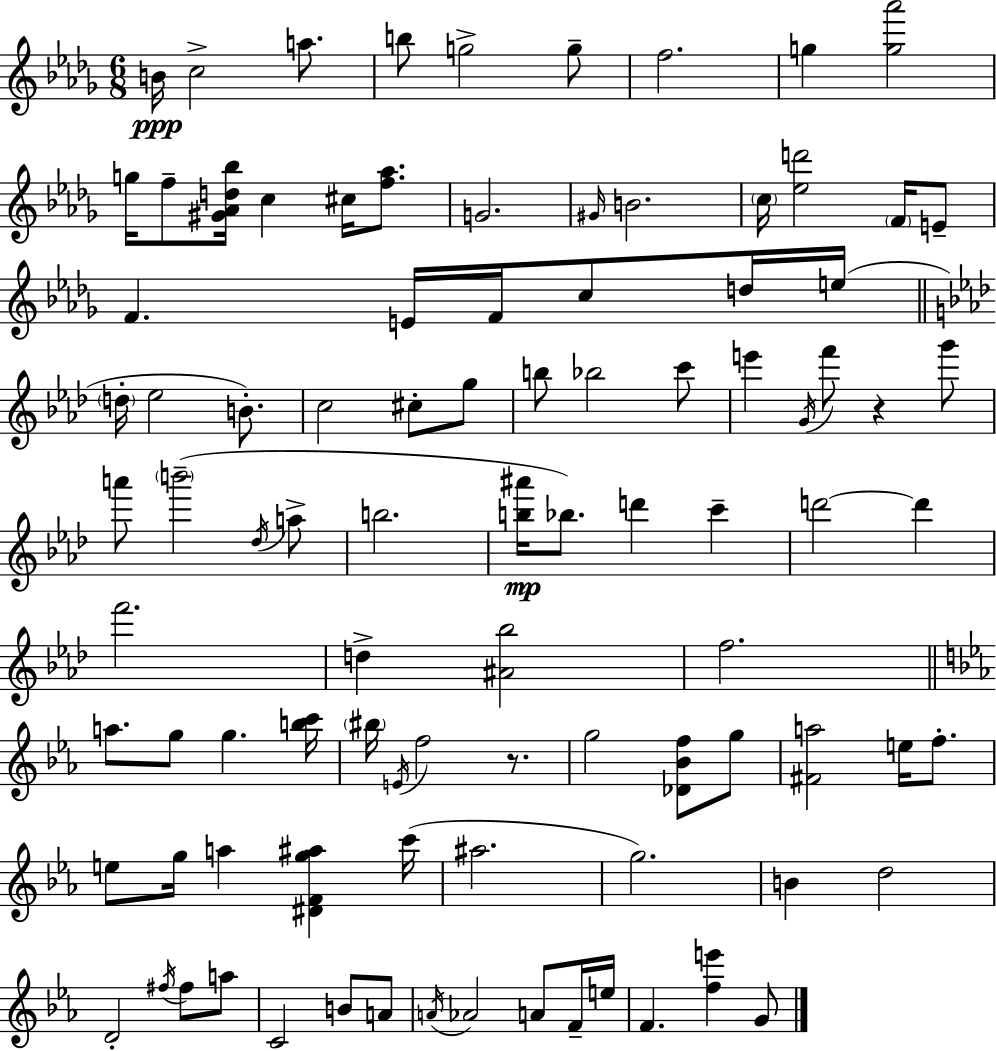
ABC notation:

X:1
T:
M:6/8
L:1/8
K:Bbm
!ppp!=B/2 !accent!c4 =a3/2 | =b !accent!=g4 !tenuto!=g | f6 | =g2 [=ga']4 |
=g/2 !tenuto!f [^GA=db]/2 c2 ^c/2 [fa]3/2 | =G6 | {^G/2} =B6 | c/2 [e=d']4 F/2 !tenuto!=E |
F3 =E/2 F/2 c =d/2 (=e/2 ||
K:Ab
.=d/2 e4 .=B3/2) | c4 .^c g | =b _b4 c' | =e'2 {/G/2} f' z2 g' |
=a' (!tenuto!=b'4 {/d/2} !accent!=a | =b6 | !mp![=b^a']/2 _b3/2) =d'2 !tenuto!c'2 | =d'4- =d'2 |
f'6 | !accent!=d2 [^Ab]4 | f6 ||
K:Cm
=a3/2 g g3 [=bc']/2 | ^b/2 {/=E/2} f4 z3/2 | g4 [_DBf] g | [^F=a]4 =e/2 .=f3/2 |
=e g/2 =a2 [^DFg^a]2 (c'/2 | ^a6 | g6) | =B2 d4 |
.D4 {/^f/2} ^f =a | C4 =B =A | {/=A/2} _A4 =A !tenuto!F/2 =e/2 | F3 [f=e']2 G |]